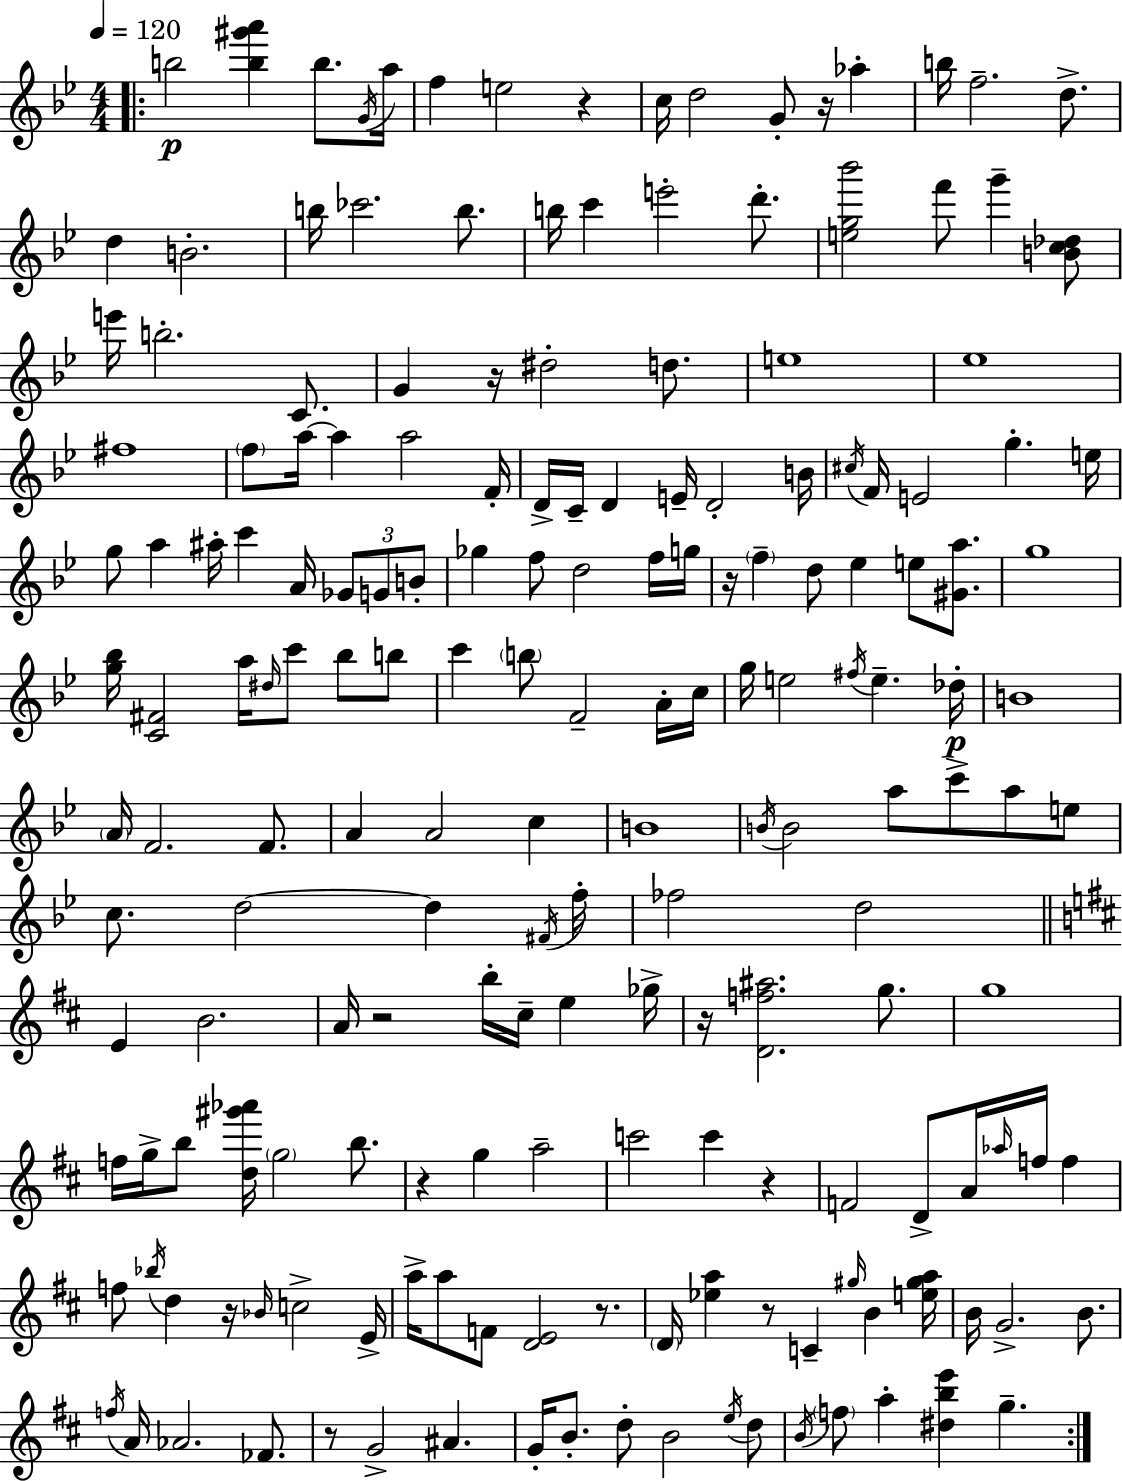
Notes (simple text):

B5/h [B5,G#6,A6]/q B5/e. {G4/s} A5/s F5/q E5/h R/q C5/s D5/h G4/e R/s Ab5/q B5/s F5/h. D5/e. D5/q B4/h. B5/s Cb6/h. B5/e. B5/s C6/q E6/h D6/e. [E5,G5,Bb6]/h F6/e G6/q [B4,C5,Db5]/e E6/s B5/h. C4/e. G4/q R/s D#5/h D5/e. E5/w Eb5/w F#5/w F5/e A5/s A5/q A5/h F4/s D4/s C4/s D4/q E4/s D4/h B4/s {C#5/s} F4/s E4/h G5/q. E5/s G5/e A5/q A#5/s C6/q A4/s 3(Gb4/e G4/e B4/e) Gb5/q F5/e D5/h F5/s G5/s R/s F5/q D5/e Eb5/q E5/e [G#4,A5]/e. G5/w [G5,Bb5]/s [C4,F#4]/h A5/s {D#5/s} C6/e Bb5/e B5/e C6/q B5/e F4/h A4/s C5/s G5/s E5/h {F#5/s} E5/q. Db5/s B4/w A4/s F4/h. F4/e. A4/q A4/h C5/q B4/w {B4/s} B4/h A5/e C6/e A5/e E5/e C5/e. D5/h D5/q {F#4/s} F5/s Fb5/h D5/h E4/q B4/h. A4/s R/h B5/s C#5/s E5/q Gb5/s R/s [D4,F5,A#5]/h. G5/e. G5/w F5/s G5/s B5/e [D5,G#6,Ab6]/s G5/h B5/e. R/q G5/q A5/h C6/h C6/q R/q F4/h D4/e A4/s {Ab5/s} F5/s F5/q F5/e {Bb5/s} D5/q R/s {Bb4/s} C5/h E4/s A5/s A5/e F4/e [D4,E4]/h R/e. D4/s [Eb5,A5]/q R/e C4/q {G#5/s} B4/q [E5,G#5,A5]/s B4/s G4/h. B4/e. {F5/s} A4/s Ab4/h. Fb4/e. R/e G4/h A#4/q. G4/s B4/e. D5/e B4/h {E5/s} D5/e {B4/s} F5/e A5/q [D#5,B5,E6]/q G5/q.